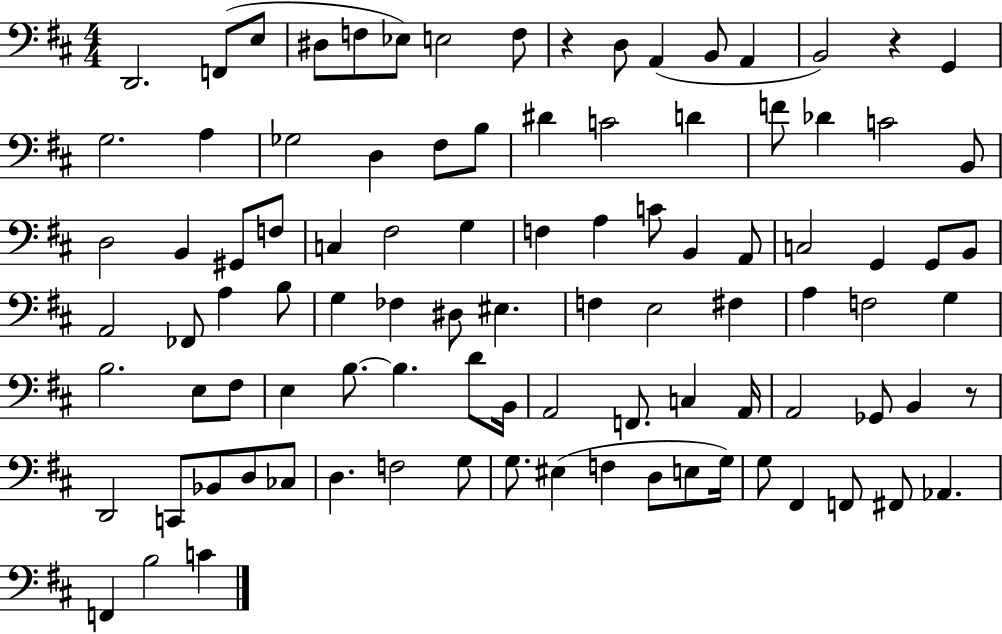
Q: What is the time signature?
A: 4/4